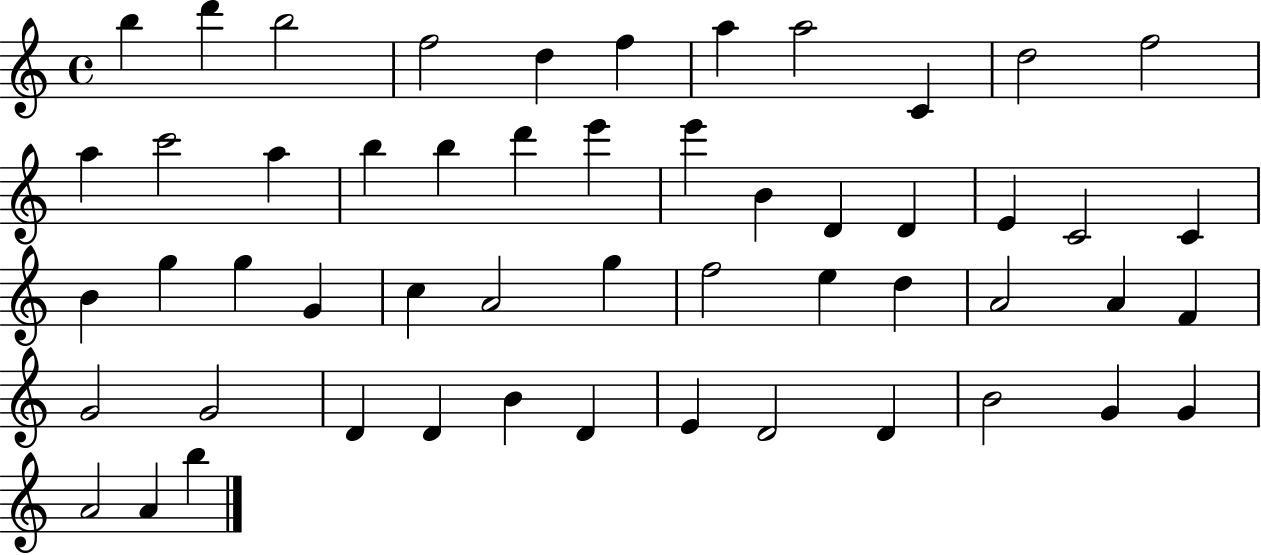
X:1
T:
M:C
L:1/8
K:C
b2 d'2 b4 | f4 d2 f2 | a2 a4 C2 | d4 f4 |
a2 c'4 a2 | b2 b2 d'2 e'2 | e'2 B2 D2 D2 | E2 C4 C2 |
B2 g2 g2 G2 | c2 A4 g2 | f4 e2 d2 | A4 A2 F2 |
G4 G4 | D2 D2 B2 D2 | E2 D4 D2 | B4 G2 G2 |
A4 A2 b2 |]